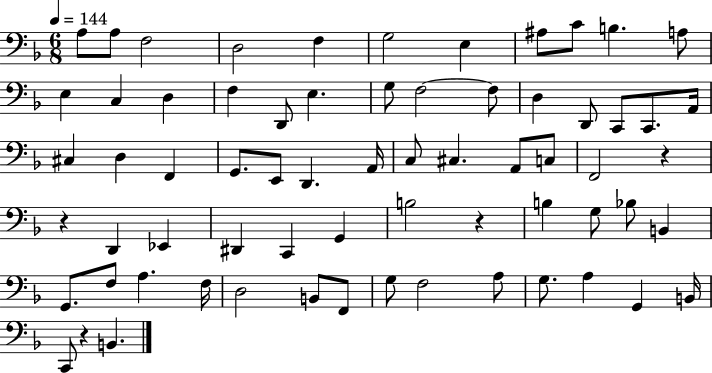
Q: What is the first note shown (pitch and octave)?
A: A3